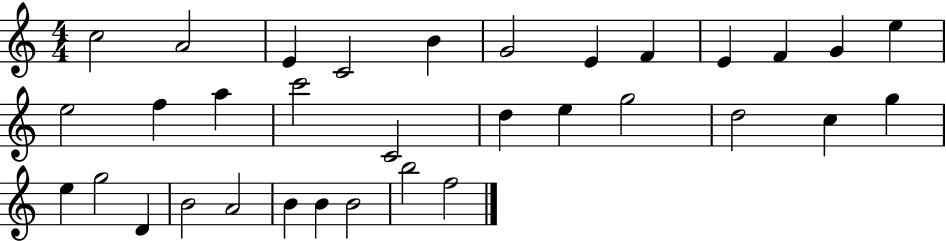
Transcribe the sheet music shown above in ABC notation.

X:1
T:
M:4/4
L:1/8
K:C
c4 A4 | E2 C4 B2 | G4 E2 F2 | E2 F2 G2 e2 |
e4 f2 a2 | c'4 C4 | d2 e2 g4 | d4 c2 g2 |
e2 g4 D2 | B4 A4 | B2 B2 B4 | b4 f4 |]